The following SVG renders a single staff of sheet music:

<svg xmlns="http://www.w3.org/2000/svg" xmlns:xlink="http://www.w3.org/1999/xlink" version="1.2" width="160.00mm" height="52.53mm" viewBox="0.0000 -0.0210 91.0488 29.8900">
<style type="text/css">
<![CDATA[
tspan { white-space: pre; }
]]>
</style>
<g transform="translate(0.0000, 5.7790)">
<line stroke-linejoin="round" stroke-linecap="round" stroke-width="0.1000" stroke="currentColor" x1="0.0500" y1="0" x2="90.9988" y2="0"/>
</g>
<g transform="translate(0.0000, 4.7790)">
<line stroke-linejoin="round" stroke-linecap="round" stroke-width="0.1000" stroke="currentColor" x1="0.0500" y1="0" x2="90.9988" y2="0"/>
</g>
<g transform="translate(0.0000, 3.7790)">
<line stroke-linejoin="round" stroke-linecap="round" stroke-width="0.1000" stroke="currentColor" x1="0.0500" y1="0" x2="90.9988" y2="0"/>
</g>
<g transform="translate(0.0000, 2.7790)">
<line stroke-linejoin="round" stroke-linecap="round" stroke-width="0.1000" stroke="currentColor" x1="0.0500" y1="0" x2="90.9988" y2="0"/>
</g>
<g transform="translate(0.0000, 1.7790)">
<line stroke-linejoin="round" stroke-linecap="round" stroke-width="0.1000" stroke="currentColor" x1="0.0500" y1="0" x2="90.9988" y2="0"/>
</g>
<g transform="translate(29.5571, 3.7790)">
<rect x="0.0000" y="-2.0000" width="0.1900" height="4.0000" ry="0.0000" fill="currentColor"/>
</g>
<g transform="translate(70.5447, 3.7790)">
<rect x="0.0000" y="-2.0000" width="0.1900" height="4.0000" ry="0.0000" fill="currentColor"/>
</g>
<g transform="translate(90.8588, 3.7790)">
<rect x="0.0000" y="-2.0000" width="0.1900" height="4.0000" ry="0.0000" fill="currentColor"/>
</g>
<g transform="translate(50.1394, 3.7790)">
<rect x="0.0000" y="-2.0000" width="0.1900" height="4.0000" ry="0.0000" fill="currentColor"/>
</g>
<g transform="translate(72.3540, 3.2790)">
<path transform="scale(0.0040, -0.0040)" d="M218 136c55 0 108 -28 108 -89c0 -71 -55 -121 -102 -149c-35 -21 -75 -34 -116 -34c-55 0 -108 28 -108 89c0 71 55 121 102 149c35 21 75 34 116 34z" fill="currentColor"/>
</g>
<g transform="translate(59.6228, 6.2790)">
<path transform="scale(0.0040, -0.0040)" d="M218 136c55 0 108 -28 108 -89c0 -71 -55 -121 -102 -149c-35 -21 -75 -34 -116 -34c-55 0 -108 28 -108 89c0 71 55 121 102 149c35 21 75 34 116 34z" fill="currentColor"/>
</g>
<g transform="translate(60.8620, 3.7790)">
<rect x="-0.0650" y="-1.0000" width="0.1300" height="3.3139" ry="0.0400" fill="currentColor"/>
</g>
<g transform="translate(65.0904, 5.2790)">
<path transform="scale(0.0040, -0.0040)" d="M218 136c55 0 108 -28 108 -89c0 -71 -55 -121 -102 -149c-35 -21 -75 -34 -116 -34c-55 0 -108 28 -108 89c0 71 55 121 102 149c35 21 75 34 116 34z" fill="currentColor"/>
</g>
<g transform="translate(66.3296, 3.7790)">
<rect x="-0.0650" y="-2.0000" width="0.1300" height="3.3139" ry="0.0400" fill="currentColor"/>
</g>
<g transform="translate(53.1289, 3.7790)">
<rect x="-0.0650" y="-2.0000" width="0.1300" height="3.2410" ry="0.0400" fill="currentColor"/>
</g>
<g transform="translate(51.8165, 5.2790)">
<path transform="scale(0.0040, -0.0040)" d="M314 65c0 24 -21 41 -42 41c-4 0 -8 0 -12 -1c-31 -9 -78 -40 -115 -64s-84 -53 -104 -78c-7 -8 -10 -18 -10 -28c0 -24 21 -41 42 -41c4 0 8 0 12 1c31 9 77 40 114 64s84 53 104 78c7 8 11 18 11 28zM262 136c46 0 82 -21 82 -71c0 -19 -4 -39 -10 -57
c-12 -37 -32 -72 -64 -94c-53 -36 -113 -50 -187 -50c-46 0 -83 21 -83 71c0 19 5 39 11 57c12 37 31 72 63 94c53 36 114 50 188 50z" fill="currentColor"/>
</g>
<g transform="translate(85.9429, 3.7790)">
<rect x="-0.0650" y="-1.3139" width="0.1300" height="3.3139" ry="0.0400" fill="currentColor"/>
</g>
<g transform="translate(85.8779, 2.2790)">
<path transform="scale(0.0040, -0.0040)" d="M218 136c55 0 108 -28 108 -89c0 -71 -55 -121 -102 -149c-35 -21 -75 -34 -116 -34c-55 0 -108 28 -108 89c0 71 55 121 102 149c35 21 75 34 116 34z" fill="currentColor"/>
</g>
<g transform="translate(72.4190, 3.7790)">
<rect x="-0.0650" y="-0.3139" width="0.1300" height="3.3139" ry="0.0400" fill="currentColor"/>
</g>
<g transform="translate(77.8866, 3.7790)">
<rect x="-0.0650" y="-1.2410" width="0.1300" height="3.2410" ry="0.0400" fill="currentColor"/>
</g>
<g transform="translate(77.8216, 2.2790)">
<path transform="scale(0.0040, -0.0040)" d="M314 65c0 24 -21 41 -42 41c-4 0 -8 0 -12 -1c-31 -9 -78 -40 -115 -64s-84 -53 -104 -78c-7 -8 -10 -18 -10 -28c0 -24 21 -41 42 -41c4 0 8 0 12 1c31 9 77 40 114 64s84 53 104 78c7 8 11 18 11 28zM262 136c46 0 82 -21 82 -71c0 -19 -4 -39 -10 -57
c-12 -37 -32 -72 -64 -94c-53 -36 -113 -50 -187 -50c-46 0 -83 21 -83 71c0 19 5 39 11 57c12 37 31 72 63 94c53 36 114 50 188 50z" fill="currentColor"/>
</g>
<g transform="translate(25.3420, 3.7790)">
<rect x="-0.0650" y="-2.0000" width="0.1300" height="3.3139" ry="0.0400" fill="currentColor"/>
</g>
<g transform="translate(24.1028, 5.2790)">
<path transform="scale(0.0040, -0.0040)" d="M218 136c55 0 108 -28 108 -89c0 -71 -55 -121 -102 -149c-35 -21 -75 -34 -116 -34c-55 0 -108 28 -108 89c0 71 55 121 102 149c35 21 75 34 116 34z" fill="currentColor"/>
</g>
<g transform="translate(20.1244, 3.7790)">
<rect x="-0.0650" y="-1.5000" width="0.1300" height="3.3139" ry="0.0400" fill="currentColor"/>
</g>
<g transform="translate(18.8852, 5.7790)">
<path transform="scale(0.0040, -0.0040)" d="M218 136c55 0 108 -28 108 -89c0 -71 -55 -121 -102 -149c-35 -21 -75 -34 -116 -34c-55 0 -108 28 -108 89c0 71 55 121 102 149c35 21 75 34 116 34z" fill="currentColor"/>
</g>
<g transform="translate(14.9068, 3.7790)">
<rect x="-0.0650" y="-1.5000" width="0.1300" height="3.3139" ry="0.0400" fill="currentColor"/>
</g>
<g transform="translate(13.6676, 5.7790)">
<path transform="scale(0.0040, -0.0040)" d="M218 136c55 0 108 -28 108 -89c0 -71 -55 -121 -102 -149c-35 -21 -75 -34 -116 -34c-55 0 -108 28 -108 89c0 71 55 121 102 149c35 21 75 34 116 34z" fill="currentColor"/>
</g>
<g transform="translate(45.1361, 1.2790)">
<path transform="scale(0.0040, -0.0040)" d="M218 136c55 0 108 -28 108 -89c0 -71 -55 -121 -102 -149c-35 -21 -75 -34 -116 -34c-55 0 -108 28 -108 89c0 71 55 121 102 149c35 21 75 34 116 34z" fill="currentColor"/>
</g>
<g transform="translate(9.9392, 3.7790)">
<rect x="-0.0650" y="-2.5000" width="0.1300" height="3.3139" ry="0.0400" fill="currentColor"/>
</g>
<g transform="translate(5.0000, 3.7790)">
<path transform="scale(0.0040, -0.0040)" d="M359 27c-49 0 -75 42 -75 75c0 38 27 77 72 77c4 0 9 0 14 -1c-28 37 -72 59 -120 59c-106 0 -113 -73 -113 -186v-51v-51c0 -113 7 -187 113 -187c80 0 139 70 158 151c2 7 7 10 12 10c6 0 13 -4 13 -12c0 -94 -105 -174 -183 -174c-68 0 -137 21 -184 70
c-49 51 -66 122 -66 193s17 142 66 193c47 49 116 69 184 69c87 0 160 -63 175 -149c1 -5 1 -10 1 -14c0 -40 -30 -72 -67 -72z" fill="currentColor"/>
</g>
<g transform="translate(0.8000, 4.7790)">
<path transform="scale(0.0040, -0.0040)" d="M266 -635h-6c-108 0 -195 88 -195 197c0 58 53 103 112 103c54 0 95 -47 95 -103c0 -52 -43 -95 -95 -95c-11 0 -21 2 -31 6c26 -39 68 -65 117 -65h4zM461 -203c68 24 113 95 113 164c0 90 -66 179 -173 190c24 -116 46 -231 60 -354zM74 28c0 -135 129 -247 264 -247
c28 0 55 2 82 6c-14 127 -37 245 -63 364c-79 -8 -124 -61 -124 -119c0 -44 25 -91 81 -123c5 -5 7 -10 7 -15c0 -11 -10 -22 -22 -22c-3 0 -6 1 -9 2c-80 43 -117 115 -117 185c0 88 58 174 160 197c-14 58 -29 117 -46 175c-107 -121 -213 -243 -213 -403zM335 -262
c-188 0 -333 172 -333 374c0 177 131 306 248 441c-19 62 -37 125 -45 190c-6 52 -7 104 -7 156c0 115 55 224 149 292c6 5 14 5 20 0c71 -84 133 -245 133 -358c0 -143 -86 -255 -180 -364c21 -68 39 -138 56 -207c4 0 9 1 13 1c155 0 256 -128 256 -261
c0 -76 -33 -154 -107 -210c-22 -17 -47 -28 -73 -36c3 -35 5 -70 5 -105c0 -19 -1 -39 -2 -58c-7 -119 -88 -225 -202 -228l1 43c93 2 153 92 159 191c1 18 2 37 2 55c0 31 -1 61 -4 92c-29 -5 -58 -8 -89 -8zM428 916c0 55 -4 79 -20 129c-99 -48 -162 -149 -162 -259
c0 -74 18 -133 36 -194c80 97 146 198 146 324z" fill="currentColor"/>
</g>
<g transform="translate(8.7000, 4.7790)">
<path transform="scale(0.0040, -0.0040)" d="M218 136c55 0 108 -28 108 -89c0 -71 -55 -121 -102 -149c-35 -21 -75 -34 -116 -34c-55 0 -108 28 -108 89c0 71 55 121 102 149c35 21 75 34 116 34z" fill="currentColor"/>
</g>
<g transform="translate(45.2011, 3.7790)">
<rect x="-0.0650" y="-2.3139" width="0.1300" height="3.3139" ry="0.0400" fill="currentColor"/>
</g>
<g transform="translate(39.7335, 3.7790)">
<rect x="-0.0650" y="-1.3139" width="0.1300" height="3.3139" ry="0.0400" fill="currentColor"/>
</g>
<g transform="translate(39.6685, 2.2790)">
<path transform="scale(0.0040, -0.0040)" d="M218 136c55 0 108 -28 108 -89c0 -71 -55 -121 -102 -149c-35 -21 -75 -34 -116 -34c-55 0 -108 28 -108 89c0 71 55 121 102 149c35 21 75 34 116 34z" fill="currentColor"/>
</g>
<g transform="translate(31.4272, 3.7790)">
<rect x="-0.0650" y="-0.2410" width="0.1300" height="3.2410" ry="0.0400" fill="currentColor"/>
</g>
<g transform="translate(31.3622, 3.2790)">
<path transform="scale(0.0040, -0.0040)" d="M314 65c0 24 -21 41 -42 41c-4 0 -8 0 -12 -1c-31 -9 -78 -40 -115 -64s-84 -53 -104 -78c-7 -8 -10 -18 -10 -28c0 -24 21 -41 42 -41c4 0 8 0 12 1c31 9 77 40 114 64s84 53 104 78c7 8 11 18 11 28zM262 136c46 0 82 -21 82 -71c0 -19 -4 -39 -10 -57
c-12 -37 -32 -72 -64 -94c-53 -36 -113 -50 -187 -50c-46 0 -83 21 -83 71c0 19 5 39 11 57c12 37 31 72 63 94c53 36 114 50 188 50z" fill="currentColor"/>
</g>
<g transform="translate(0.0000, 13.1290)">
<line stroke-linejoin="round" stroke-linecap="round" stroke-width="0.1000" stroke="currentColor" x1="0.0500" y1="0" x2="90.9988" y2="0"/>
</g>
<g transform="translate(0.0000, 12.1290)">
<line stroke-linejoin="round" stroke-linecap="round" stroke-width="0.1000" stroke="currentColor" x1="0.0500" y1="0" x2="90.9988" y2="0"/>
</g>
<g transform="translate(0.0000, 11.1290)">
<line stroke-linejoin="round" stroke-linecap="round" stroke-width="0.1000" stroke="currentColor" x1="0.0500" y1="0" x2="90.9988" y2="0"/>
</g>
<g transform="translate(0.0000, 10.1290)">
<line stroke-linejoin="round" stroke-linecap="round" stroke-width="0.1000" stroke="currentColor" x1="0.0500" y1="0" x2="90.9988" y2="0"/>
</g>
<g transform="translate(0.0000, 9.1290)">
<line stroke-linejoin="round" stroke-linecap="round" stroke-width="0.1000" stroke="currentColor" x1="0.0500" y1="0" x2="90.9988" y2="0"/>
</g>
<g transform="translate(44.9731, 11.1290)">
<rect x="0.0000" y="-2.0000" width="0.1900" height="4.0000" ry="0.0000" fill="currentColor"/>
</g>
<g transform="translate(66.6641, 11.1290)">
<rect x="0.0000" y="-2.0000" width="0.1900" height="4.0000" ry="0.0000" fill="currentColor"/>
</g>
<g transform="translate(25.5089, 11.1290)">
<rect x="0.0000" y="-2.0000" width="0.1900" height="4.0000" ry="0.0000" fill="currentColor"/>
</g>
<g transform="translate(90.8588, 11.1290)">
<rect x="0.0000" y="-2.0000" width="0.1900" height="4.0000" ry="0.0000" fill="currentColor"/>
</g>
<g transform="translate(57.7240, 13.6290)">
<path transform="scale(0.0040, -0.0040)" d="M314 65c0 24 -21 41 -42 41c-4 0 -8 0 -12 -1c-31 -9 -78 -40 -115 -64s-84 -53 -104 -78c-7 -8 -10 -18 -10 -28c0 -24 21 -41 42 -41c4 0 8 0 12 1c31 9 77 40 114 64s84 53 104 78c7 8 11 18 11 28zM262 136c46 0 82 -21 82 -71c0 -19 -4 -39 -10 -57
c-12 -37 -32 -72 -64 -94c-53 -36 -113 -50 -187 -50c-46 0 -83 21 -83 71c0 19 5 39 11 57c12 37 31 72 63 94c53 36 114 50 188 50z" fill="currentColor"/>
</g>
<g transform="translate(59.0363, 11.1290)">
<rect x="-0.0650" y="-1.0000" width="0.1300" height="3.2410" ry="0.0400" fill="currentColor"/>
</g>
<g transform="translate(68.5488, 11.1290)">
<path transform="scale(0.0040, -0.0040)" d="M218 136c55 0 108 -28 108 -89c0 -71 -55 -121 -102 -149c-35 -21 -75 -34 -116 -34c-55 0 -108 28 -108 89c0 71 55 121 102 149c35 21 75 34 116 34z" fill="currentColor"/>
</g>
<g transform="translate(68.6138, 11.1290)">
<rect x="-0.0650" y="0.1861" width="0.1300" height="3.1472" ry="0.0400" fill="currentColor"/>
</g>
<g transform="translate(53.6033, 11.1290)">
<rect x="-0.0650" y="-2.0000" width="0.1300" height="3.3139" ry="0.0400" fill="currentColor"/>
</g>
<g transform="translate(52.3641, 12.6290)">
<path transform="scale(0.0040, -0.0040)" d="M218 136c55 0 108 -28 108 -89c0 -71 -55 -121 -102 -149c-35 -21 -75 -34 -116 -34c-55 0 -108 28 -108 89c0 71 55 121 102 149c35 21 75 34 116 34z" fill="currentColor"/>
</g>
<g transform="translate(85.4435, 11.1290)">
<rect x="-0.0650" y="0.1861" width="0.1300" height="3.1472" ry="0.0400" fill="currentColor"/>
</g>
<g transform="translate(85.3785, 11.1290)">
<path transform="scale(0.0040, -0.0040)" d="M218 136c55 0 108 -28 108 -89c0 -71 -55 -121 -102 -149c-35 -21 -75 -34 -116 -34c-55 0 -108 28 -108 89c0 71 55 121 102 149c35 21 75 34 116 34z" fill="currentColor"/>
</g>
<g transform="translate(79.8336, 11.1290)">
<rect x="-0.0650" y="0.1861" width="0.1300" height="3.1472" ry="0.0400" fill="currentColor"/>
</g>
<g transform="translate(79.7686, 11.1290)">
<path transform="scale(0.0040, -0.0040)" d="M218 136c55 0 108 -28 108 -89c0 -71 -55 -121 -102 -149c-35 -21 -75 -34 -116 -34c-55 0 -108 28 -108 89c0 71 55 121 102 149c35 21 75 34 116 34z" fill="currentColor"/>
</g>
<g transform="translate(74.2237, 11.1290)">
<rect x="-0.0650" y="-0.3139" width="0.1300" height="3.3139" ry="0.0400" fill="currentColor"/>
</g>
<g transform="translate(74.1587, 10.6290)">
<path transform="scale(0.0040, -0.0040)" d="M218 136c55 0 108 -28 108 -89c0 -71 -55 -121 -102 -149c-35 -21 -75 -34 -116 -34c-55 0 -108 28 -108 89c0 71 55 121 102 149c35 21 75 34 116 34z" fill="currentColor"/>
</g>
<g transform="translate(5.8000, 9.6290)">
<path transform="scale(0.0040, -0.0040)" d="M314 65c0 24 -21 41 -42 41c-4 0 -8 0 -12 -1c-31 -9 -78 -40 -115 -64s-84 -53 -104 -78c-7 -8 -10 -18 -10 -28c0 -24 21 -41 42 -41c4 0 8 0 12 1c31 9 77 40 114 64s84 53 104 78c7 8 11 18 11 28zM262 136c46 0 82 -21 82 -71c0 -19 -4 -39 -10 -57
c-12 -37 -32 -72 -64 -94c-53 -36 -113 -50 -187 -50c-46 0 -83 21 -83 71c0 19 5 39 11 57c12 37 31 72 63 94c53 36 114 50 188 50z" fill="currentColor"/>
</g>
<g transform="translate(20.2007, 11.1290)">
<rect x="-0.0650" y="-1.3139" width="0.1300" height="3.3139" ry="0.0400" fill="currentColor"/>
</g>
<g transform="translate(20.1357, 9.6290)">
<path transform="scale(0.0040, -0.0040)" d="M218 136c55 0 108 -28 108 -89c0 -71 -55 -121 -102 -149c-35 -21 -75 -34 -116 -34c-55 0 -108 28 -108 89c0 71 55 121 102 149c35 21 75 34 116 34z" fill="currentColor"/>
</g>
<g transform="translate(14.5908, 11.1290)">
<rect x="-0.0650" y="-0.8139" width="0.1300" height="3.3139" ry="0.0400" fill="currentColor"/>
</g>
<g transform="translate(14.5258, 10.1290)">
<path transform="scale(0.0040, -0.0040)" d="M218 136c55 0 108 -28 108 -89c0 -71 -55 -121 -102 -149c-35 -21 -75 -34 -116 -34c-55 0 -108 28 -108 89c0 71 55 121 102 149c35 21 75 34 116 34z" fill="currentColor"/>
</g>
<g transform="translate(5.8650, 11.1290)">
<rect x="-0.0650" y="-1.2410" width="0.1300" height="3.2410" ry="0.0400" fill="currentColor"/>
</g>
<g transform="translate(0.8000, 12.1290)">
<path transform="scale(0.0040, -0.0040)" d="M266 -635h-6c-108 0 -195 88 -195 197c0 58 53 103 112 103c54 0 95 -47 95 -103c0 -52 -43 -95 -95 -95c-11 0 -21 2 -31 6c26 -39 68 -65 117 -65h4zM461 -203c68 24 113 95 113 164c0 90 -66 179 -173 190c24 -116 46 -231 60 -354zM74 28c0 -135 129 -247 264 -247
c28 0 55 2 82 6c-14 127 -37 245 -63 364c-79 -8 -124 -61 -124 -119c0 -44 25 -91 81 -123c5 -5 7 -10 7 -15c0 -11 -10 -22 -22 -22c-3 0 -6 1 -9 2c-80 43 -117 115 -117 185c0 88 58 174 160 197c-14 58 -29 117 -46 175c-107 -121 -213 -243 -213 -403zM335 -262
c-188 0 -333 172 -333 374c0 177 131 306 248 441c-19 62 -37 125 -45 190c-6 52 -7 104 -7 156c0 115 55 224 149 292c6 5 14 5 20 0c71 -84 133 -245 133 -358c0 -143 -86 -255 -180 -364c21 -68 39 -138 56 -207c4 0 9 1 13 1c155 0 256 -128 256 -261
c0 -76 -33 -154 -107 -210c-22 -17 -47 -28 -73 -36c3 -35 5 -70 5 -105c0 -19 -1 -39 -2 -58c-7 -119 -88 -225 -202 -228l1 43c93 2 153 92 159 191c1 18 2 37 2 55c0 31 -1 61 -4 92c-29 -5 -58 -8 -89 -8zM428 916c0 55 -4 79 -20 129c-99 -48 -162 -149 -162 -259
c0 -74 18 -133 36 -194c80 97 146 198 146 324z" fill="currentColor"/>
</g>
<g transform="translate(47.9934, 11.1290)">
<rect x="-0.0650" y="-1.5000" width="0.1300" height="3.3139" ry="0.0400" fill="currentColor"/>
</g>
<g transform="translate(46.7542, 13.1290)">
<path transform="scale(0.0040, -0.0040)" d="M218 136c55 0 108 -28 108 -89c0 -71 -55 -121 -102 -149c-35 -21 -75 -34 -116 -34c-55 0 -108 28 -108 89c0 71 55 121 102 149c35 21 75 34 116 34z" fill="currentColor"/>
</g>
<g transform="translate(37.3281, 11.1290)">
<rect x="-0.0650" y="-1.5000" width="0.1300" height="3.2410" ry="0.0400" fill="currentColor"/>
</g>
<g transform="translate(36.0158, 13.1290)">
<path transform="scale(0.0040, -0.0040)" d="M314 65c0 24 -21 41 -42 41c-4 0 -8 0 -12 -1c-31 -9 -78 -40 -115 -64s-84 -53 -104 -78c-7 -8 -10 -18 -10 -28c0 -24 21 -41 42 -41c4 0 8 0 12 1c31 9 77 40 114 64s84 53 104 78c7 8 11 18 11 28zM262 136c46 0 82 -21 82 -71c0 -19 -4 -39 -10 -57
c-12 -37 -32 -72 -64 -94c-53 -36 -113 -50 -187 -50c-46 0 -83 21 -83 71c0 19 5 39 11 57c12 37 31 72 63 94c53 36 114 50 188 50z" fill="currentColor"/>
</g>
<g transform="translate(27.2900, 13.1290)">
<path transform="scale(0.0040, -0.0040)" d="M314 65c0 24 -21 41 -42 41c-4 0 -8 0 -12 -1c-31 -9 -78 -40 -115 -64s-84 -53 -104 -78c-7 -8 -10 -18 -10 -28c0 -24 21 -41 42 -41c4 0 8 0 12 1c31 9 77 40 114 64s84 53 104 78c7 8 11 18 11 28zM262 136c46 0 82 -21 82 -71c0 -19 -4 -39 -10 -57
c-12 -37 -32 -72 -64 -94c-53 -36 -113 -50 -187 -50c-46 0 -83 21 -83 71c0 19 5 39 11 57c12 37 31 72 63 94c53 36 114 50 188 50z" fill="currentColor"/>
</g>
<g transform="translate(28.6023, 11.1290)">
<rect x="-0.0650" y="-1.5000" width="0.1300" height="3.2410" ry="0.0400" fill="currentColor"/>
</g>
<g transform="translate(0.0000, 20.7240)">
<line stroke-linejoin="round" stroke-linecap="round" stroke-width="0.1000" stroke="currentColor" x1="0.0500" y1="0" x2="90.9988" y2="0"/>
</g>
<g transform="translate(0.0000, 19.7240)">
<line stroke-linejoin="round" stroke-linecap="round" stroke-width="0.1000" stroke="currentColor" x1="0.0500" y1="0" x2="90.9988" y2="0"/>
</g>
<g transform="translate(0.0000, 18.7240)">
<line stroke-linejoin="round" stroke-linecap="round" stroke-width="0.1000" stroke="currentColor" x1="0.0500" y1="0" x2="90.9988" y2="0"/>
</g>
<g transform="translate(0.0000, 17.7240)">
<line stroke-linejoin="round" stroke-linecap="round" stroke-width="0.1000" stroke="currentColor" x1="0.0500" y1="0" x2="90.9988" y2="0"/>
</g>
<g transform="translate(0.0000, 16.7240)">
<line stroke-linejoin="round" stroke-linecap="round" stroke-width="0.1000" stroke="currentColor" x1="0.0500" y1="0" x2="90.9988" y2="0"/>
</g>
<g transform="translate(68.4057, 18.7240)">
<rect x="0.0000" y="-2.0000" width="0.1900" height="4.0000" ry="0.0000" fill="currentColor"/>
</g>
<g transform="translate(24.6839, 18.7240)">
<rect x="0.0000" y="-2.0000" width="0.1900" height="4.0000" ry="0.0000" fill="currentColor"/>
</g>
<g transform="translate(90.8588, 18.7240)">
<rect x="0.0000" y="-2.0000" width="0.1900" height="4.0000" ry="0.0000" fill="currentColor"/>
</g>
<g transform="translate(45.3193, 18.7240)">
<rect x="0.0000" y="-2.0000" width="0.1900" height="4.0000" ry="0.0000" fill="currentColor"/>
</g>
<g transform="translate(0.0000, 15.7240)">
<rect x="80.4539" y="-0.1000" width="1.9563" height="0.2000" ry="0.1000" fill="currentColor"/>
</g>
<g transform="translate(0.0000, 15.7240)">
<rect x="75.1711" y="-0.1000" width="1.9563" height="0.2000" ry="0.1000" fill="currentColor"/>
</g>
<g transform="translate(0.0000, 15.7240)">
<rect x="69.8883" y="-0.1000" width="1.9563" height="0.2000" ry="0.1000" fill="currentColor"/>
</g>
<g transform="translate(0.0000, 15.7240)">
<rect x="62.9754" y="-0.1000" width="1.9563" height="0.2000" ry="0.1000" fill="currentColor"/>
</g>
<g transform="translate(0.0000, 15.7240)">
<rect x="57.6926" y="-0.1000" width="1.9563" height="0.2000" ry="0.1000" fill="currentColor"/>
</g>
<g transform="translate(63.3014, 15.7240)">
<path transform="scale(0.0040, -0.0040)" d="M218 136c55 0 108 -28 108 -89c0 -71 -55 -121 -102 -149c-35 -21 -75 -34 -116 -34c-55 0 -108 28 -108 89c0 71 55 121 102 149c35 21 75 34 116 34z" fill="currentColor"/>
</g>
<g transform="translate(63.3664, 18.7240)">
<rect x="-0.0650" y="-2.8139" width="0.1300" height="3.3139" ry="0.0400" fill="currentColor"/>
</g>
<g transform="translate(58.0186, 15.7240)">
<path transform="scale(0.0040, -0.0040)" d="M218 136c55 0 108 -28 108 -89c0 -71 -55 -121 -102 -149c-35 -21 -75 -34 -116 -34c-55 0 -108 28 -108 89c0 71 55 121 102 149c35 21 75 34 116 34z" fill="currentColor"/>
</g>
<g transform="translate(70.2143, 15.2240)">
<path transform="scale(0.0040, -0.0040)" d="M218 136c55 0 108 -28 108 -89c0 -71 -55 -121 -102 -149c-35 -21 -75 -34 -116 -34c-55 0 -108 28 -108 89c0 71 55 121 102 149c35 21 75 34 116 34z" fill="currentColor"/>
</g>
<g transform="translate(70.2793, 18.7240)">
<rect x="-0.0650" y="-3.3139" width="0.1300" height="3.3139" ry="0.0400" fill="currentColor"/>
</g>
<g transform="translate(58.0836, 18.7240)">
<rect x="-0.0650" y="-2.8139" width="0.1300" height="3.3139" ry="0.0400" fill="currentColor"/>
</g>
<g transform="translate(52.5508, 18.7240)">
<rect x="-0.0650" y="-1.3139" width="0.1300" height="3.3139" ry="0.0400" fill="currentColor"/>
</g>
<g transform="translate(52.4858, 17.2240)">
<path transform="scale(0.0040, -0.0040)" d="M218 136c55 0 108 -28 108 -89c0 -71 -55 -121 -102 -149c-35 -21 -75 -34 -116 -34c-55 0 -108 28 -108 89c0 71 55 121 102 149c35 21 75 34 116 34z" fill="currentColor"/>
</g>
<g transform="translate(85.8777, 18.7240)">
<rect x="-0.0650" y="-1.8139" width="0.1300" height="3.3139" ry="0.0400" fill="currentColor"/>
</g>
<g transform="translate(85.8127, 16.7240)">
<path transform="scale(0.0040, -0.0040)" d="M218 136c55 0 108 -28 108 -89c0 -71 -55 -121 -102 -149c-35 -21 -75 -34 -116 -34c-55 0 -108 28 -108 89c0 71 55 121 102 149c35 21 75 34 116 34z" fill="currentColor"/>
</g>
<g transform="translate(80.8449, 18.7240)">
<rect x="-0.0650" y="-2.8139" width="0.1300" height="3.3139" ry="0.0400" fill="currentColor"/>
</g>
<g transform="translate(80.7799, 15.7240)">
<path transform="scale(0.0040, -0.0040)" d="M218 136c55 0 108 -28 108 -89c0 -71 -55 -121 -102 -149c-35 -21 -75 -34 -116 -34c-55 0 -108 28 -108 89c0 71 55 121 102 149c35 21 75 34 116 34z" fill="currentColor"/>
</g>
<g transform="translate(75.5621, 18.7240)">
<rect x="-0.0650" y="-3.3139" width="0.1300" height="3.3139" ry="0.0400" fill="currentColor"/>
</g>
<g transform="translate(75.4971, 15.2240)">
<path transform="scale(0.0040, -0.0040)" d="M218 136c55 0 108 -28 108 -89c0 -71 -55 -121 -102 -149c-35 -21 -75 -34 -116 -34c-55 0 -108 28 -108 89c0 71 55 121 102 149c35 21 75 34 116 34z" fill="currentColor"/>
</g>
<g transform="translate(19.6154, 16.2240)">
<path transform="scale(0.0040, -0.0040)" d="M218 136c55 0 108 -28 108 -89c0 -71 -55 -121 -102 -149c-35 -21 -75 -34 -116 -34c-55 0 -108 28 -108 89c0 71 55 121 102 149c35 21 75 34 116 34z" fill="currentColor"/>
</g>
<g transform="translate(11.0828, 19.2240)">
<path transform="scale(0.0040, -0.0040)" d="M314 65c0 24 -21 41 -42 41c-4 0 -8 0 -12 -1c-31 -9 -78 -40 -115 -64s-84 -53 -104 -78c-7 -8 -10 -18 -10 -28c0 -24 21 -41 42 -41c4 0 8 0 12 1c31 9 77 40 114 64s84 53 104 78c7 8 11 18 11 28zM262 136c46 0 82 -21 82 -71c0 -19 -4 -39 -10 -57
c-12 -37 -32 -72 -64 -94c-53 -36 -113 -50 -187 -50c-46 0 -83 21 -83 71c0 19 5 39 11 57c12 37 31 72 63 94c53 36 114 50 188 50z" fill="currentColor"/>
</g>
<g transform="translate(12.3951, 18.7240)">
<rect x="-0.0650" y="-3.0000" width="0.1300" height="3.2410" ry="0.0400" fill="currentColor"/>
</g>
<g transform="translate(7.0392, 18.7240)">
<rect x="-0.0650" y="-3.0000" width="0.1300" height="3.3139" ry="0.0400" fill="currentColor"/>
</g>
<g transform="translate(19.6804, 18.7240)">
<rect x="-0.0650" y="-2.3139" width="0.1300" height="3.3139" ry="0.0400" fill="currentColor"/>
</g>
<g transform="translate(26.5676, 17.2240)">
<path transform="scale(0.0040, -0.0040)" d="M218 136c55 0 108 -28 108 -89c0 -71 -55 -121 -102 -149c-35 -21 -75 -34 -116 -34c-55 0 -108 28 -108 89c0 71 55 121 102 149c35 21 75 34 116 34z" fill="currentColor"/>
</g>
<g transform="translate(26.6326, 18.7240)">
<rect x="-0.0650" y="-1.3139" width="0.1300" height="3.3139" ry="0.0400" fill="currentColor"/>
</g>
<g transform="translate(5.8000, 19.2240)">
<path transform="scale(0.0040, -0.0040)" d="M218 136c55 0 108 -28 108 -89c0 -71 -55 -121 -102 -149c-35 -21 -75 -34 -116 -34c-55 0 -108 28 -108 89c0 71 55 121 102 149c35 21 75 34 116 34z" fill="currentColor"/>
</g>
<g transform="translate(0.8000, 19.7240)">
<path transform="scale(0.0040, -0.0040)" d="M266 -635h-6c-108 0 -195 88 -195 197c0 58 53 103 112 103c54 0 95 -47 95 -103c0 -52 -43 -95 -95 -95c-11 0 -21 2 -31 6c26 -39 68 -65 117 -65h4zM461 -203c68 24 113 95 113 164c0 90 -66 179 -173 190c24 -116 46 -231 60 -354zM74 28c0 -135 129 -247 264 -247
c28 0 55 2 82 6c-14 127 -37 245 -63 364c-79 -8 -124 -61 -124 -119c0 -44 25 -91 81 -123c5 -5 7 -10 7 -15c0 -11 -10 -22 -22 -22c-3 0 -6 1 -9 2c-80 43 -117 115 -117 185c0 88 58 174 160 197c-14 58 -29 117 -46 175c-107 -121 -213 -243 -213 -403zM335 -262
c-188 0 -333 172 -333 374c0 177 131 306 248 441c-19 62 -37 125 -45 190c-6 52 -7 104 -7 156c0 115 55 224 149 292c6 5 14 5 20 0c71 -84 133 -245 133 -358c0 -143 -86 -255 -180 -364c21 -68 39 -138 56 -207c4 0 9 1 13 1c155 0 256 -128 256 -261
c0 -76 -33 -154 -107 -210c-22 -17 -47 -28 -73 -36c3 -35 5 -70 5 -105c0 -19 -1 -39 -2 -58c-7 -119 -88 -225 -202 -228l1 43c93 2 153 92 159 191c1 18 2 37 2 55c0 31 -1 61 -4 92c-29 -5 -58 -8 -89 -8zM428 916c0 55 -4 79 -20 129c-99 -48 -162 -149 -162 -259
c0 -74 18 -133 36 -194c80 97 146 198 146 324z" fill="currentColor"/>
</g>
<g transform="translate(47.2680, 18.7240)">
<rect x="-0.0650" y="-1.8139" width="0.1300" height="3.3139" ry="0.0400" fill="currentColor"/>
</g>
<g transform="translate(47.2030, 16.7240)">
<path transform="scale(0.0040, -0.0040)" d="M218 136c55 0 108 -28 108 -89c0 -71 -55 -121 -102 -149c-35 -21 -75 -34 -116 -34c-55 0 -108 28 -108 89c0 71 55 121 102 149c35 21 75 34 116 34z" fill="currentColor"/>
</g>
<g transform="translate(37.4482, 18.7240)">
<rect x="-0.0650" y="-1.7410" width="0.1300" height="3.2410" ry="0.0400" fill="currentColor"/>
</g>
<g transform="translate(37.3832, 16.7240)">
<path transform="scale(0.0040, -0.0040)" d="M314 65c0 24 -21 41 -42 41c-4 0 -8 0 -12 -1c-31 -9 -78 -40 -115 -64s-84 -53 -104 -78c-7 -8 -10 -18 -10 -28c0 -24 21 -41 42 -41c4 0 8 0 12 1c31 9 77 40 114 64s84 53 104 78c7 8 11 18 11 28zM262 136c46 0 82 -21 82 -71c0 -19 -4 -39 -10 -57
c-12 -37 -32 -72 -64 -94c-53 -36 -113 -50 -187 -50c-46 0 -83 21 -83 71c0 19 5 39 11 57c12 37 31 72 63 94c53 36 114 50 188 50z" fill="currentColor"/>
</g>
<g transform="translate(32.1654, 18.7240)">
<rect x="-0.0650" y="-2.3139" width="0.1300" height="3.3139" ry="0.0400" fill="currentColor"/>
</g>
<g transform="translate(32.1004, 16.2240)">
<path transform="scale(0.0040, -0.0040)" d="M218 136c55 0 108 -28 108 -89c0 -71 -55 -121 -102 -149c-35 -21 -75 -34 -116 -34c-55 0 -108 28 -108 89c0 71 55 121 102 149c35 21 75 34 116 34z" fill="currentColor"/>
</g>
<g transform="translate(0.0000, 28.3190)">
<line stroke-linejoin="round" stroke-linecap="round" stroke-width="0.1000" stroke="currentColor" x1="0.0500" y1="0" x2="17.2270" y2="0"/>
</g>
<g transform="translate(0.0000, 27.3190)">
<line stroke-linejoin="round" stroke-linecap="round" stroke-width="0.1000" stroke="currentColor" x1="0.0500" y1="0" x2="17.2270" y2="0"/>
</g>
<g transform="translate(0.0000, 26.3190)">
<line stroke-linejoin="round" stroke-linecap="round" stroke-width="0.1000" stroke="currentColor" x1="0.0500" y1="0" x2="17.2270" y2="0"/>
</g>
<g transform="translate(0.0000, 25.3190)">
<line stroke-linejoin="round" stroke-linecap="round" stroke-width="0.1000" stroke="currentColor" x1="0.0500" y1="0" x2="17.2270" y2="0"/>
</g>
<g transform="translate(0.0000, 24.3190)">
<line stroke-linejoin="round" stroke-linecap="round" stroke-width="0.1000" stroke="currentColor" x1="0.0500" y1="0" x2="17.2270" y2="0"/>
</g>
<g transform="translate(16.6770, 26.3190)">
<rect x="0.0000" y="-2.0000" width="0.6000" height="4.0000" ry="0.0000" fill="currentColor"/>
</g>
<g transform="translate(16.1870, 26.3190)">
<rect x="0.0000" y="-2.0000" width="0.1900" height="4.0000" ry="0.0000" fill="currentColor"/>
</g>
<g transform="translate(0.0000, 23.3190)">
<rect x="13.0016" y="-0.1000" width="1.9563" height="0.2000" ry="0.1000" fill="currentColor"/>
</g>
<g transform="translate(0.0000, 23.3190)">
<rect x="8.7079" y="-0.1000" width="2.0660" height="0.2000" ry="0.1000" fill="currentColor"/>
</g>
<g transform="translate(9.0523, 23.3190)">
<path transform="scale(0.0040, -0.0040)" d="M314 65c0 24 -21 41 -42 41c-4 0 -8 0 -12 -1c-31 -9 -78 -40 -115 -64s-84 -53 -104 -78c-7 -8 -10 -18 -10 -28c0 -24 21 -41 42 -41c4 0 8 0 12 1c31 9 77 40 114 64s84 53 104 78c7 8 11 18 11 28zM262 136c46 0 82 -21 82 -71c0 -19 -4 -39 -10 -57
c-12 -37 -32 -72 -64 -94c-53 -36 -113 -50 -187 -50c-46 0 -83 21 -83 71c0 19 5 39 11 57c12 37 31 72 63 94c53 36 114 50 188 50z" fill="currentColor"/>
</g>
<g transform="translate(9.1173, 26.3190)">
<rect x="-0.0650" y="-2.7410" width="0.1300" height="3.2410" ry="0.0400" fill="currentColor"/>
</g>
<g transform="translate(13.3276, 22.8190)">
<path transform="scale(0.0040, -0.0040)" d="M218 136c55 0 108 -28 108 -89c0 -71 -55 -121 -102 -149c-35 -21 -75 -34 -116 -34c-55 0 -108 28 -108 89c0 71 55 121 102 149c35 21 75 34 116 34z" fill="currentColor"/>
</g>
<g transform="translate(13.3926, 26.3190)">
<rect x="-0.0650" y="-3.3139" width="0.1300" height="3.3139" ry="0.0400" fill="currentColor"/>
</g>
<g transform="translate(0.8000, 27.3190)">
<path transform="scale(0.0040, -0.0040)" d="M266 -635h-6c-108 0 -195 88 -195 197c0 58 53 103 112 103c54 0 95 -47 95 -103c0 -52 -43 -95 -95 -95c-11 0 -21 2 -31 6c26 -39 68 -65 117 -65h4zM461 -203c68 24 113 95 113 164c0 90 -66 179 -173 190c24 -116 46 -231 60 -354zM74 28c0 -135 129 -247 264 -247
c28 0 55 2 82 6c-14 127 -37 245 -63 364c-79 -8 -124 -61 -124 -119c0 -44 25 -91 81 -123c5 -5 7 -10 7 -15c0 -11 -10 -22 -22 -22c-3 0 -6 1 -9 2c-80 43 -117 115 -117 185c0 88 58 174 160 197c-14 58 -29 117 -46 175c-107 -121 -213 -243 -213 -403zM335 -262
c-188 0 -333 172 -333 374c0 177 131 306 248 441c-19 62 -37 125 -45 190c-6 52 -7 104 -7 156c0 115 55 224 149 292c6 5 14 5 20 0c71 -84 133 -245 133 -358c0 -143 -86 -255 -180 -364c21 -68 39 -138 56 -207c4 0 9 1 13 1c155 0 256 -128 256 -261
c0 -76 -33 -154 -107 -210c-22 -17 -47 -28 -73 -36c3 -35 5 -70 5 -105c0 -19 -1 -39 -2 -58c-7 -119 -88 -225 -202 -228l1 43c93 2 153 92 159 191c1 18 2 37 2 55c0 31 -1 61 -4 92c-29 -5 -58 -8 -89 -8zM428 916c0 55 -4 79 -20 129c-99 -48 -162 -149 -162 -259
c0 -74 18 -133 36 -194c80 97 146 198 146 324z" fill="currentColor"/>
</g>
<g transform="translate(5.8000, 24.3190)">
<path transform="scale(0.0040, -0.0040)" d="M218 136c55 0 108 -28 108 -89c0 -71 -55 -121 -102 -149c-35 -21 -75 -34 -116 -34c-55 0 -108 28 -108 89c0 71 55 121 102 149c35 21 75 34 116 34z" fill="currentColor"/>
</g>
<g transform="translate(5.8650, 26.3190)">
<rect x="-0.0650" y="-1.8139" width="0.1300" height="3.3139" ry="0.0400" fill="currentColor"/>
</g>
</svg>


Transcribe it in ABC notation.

X:1
T:
M:C
L:1/8
K:C
G2 E2 E2 F2 | c4 e2 g2 | F4 D2 F2 | c2 e4 e2 |
e4 d2 e2 | E4 E4 | E2 F2 D4 | B2 c2 B2 B2 |
A2 A4 g2 | e2 g2 f4 | f2 e2 a2 a2 | b2 b2 a2 f2 |
f2 a4 b2 |]